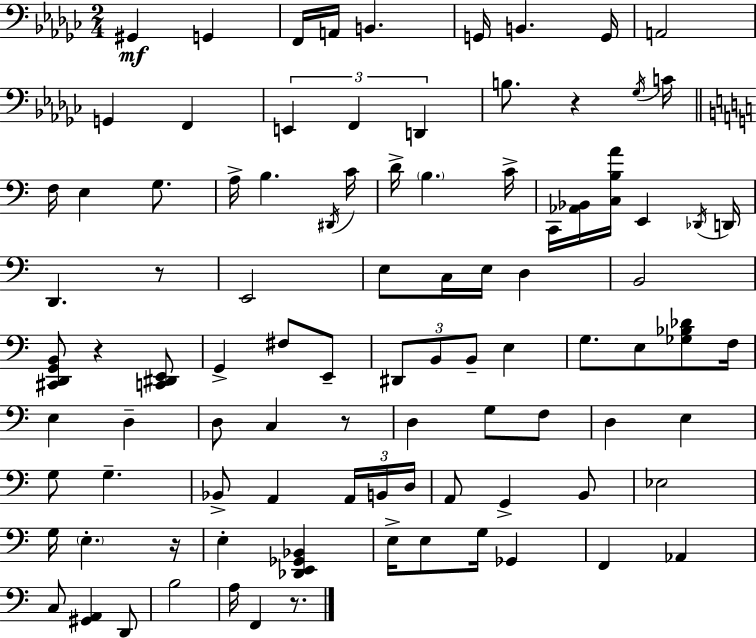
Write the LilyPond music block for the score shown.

{
  \clef bass
  \numericTimeSignature
  \time 2/4
  \key ees \minor
  gis,4\mf g,4 | f,16 a,16 b,4. | g,16 b,4. g,16 | a,2 | \break g,4 f,4 | \tuplet 3/2 { e,4 f,4 d,4 } | b8. r4 \acciaccatura { ges16 } c'16 | \bar "||" \break \key a \minor f16 e4 g8. | a16-> b4. \acciaccatura { dis,16 } c'16 | d'16-> \parenthesize b4. c'16-> | c,16 <aes, bes,>16 <c b a'>16 e,4 \acciaccatura { des,16 } d,16 | \break d,4. r8 | e,2 | e8 c16 e16 d4 | b,2 | \break <cis, d, g, b,>8 r4 <c, dis, e,>8 | g,4-> fis8 e,8-- | \tuplet 3/2 { dis,8 b,8 b,8-- } e4 | g8. e8 <ges bes des'>8 f16 | \break e4 d4-- | d8 c4 r8 | d4 g8 f8 | d4 e4 | \break g8 g4.-- | bes,8-> a,4 \tuplet 3/2 { a,16 b,16 d16 } | a,8 g,4-> b,8 | ees2 | \break g16 \parenthesize e4.-. r16 | e4-. <des, e, ges, bes,>4 | e16-> e8 g16 ges,4 | f,4 aes,4 | \break c8 <gis, a,>4 d,8 | b2 | a16 f,4 r8. | \bar "|."
}